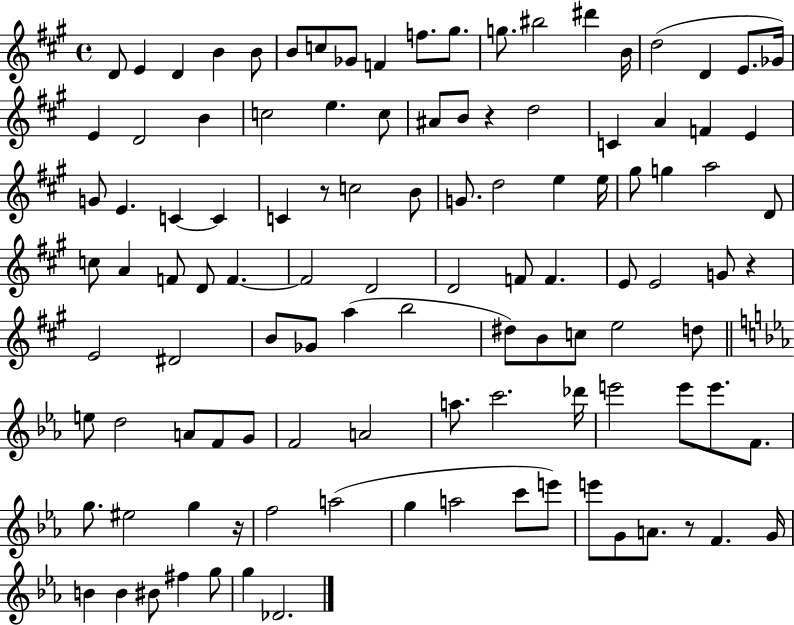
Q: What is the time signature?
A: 4/4